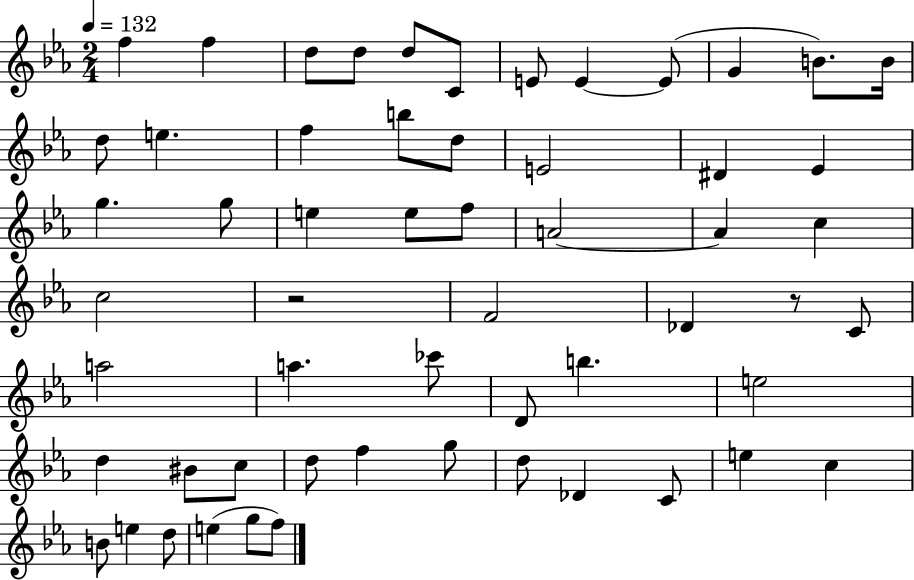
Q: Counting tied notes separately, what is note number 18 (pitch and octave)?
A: E4